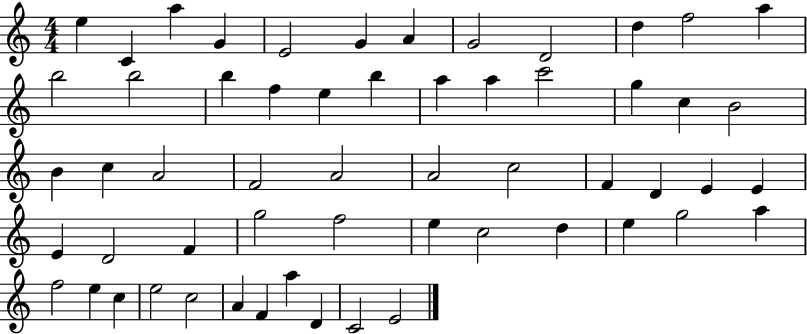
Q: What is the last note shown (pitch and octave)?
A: E4